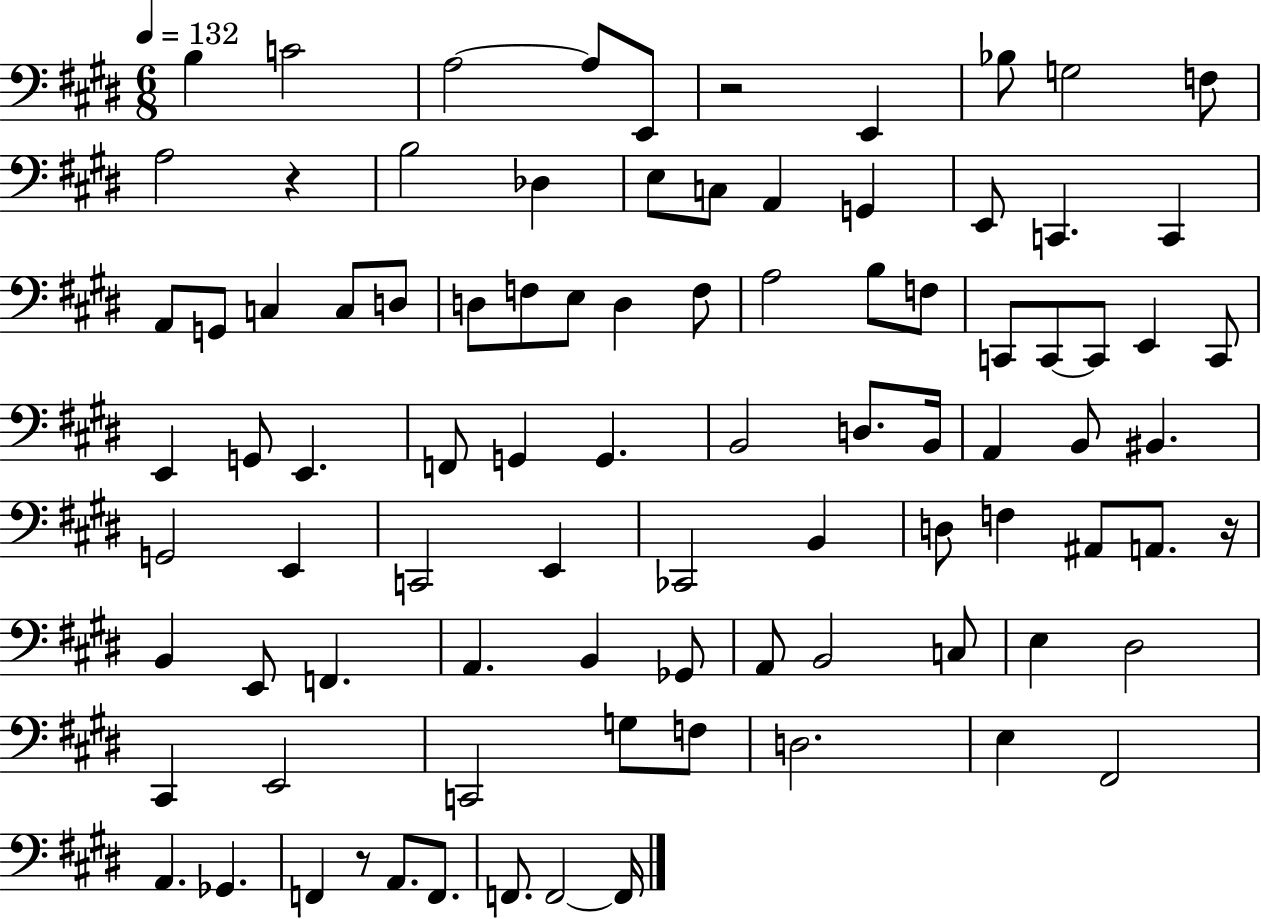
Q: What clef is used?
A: bass